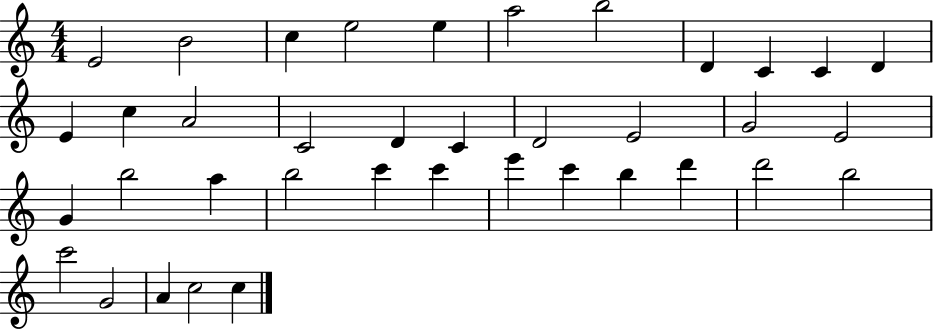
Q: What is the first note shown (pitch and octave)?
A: E4